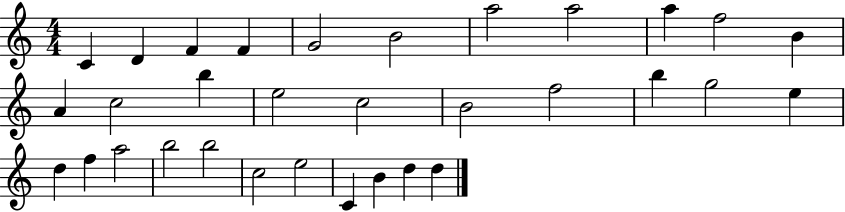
C4/q D4/q F4/q F4/q G4/h B4/h A5/h A5/h A5/q F5/h B4/q A4/q C5/h B5/q E5/h C5/h B4/h F5/h B5/q G5/h E5/q D5/q F5/q A5/h B5/h B5/h C5/h E5/h C4/q B4/q D5/q D5/q